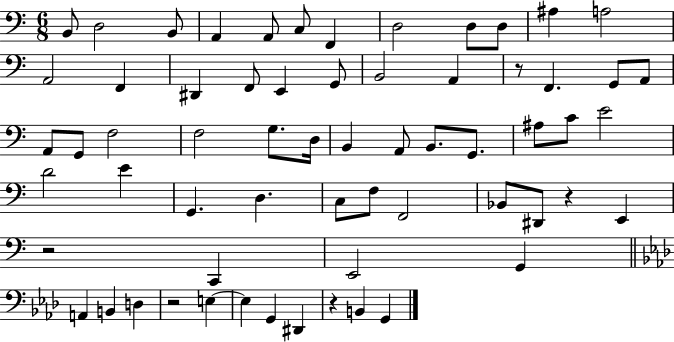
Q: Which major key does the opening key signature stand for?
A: C major